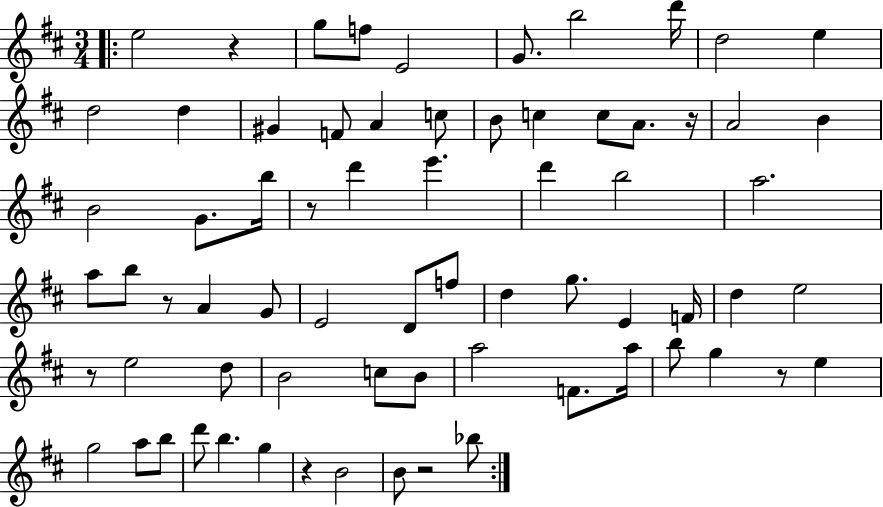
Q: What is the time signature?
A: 3/4